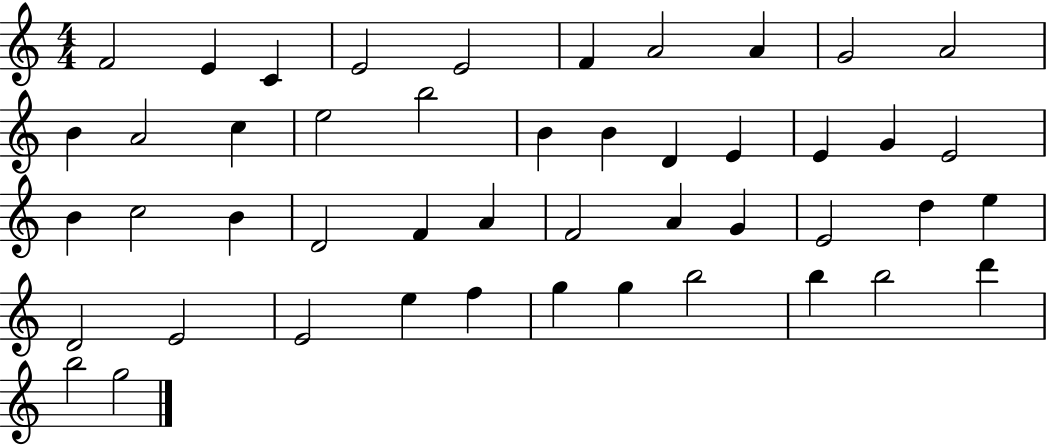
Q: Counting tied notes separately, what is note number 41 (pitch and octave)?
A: G5